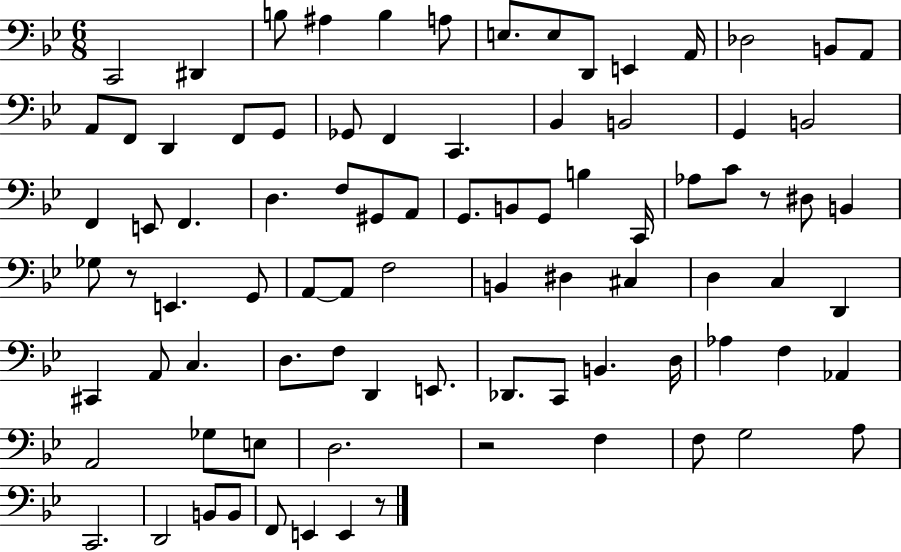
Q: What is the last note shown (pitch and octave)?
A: E2